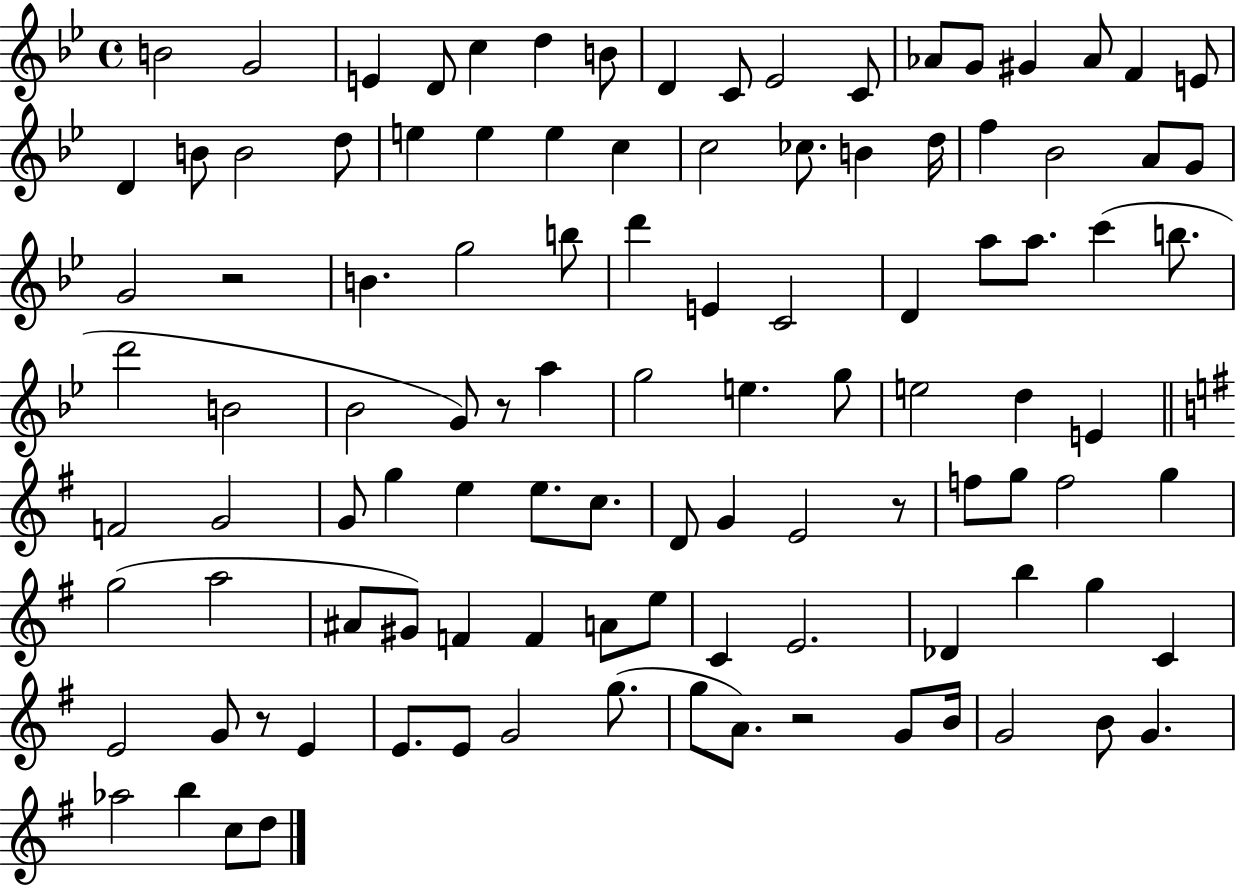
B4/h G4/h E4/q D4/e C5/q D5/q B4/e D4/q C4/e Eb4/h C4/e Ab4/e G4/e G#4/q Ab4/e F4/q E4/e D4/q B4/e B4/h D5/e E5/q E5/q E5/q C5/q C5/h Cb5/e. B4/q D5/s F5/q Bb4/h A4/e G4/e G4/h R/h B4/q. G5/h B5/e D6/q E4/q C4/h D4/q A5/e A5/e. C6/q B5/e. D6/h B4/h Bb4/h G4/e R/e A5/q G5/h E5/q. G5/e E5/h D5/q E4/q F4/h G4/h G4/e G5/q E5/q E5/e. C5/e. D4/e G4/q E4/h R/e F5/e G5/e F5/h G5/q G5/h A5/h A#4/e G#4/e F4/q F4/q A4/e E5/e C4/q E4/h. Db4/q B5/q G5/q C4/q E4/h G4/e R/e E4/q E4/e. E4/e G4/h G5/e. G5/e A4/e. R/h G4/e B4/s G4/h B4/e G4/q. Ab5/h B5/q C5/e D5/e